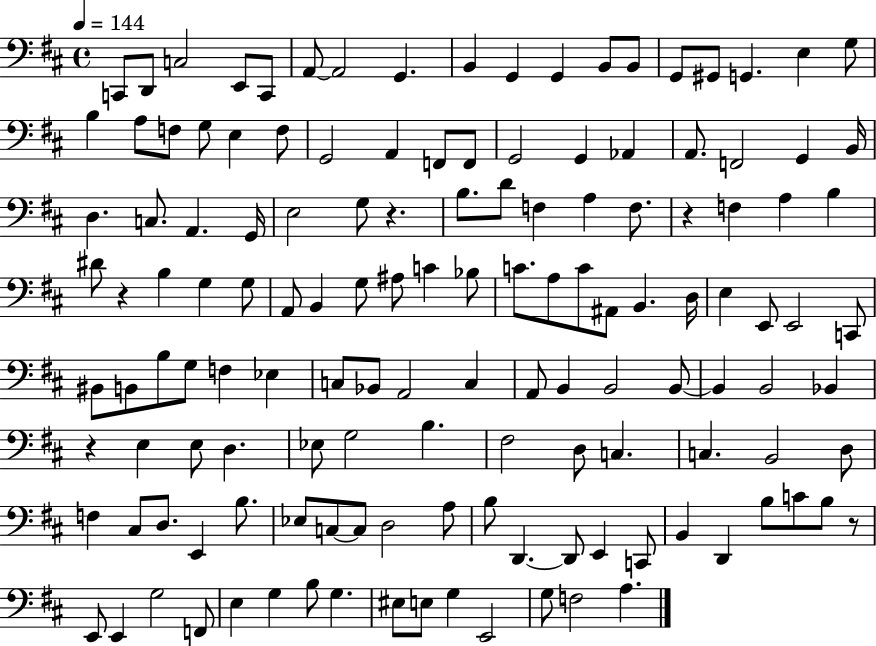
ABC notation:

X:1
T:
M:C
L:1/8
Q:1/4=144
K:D clef=bass
=C,, D,, =C,4 E,, =C,, | A,,- A,,4 G,,3 | B,,2 G,,2 G,,2 B,, B,, | G,, ^G,, =G,,3 E,2 =G, |
B,2 A, =F, G, E,2 =F, | G,,4 A,,2 =F,, =F,, | G,,4 G,,2 _A,,2 | A,,3/2 =F,,4 G,,2 B,,/2 |
D,3 =C,3/2 A,,3 G,,/2 | E,4 G, z3 | B,3/2 D =F,2 A,2 =F,3/2 | z2 =F,2 A,2 B,2 |
^D z2 B,2 G,2 G, | A,, B,,2 G, ^A, =C2 _B, | =C3/2 A, =C ^A,, B,,3 D,/2 | E,2 E,, E,,4 =C,, |
^B,, =B,, =B, G, =F,2 _E,2 | =C, _B,, A,,4 =C,2 | A,, B,,2 B,,4 B,,- | B,,2 B,,4 _B,,2 |
z2 E,2 E, D,3 | _E, G,4 B,3 | F,4 D, =C,3 | =C,3 B,,4 D, |
=F,2 C, D,3/2 E,,2 B,3/2 | _E, =C,- =C, D,4 A, | B, D,,3- D,, E,,2 =C,, | B,,2 D,,2 B, =C B, z |
E,, E,,2 G,4 =F,, | E,2 G,2 B, G,3 | ^E, =E, G,2 =E,,4 | G, =F,4 A,3 |]